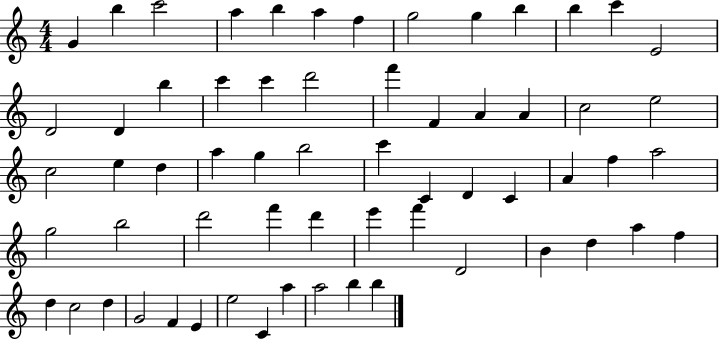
G4/q B5/q C6/h A5/q B5/q A5/q F5/q G5/h G5/q B5/q B5/q C6/q E4/h D4/h D4/q B5/q C6/q C6/q D6/h F6/q F4/q A4/q A4/q C5/h E5/h C5/h E5/q D5/q A5/q G5/q B5/h C6/q C4/q D4/q C4/q A4/q F5/q A5/h G5/h B5/h D6/h F6/q D6/q E6/q F6/q D4/h B4/q D5/q A5/q F5/q D5/q C5/h D5/q G4/h F4/q E4/q E5/h C4/q A5/q A5/h B5/q B5/q